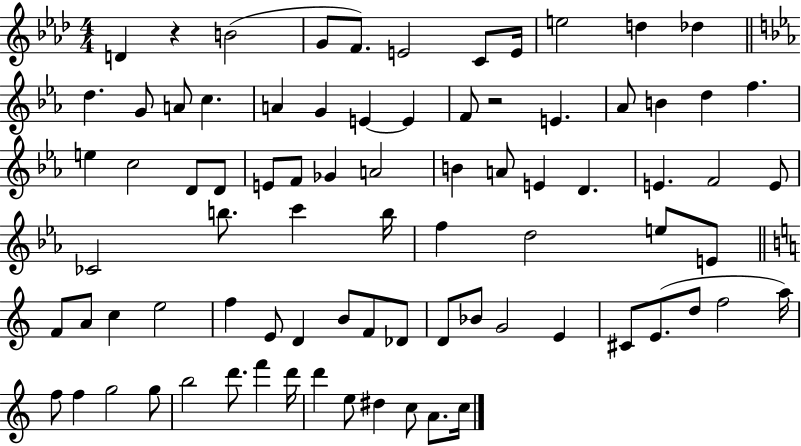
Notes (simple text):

D4/q R/q B4/h G4/e F4/e. E4/h C4/e E4/s E5/h D5/q Db5/q D5/q. G4/e A4/e C5/q. A4/q G4/q E4/q E4/q F4/e R/h E4/q. Ab4/e B4/q D5/q F5/q. E5/q C5/h D4/e D4/e E4/e F4/e Gb4/q A4/h B4/q A4/e E4/q D4/q. E4/q. F4/h E4/e Cb4/h B5/e. C6/q B5/s F5/q D5/h E5/e E4/e F4/e A4/e C5/q E5/h F5/q E4/e D4/q B4/e F4/e Db4/e D4/e Bb4/e G4/h E4/q C#4/e E4/e. D5/e F5/h A5/s F5/e F5/q G5/h G5/e B5/h D6/e. F6/q D6/s D6/q E5/e D#5/q C5/e A4/e. C5/s